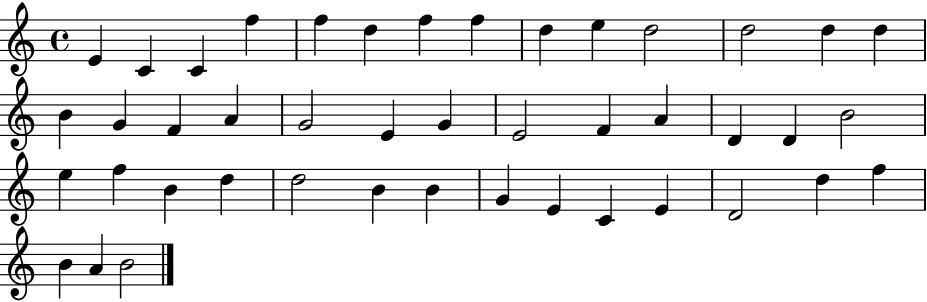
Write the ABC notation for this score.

X:1
T:
M:C
L:1/8
K:C
E2 C2 C2 f2 | f2 d2 f2 f2 | d2 e2 d4 | d4 d2 d2 |
B2 G2 F2 A2 | G4 E2 G2 | E4 F2 A2 | D2 D2 B4 |
e2 f2 B2 d2 | d4 B2 B2 | G2 E2 C2 E2 | D4 d2 f2 |
B2 A2 B4 |]